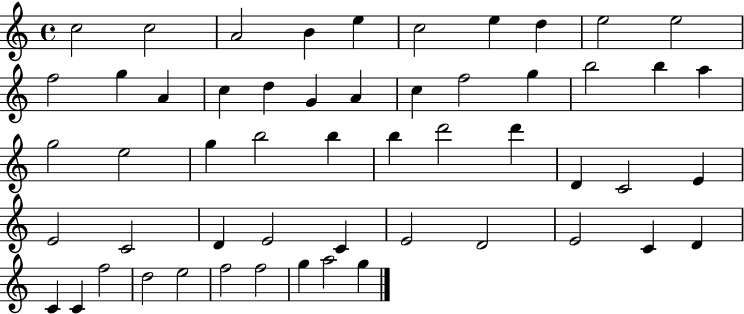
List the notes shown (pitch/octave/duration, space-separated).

C5/h C5/h A4/h B4/q E5/q C5/h E5/q D5/q E5/h E5/h F5/h G5/q A4/q C5/q D5/q G4/q A4/q C5/q F5/h G5/q B5/h B5/q A5/q G5/h E5/h G5/q B5/h B5/q B5/q D6/h D6/q D4/q C4/h E4/q E4/h C4/h D4/q E4/h C4/q E4/h D4/h E4/h C4/q D4/q C4/q C4/q F5/h D5/h E5/h F5/h F5/h G5/q A5/h G5/q